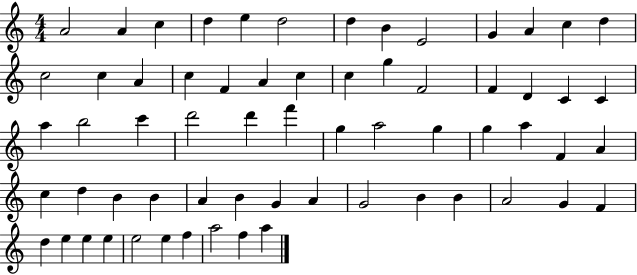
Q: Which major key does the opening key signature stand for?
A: C major